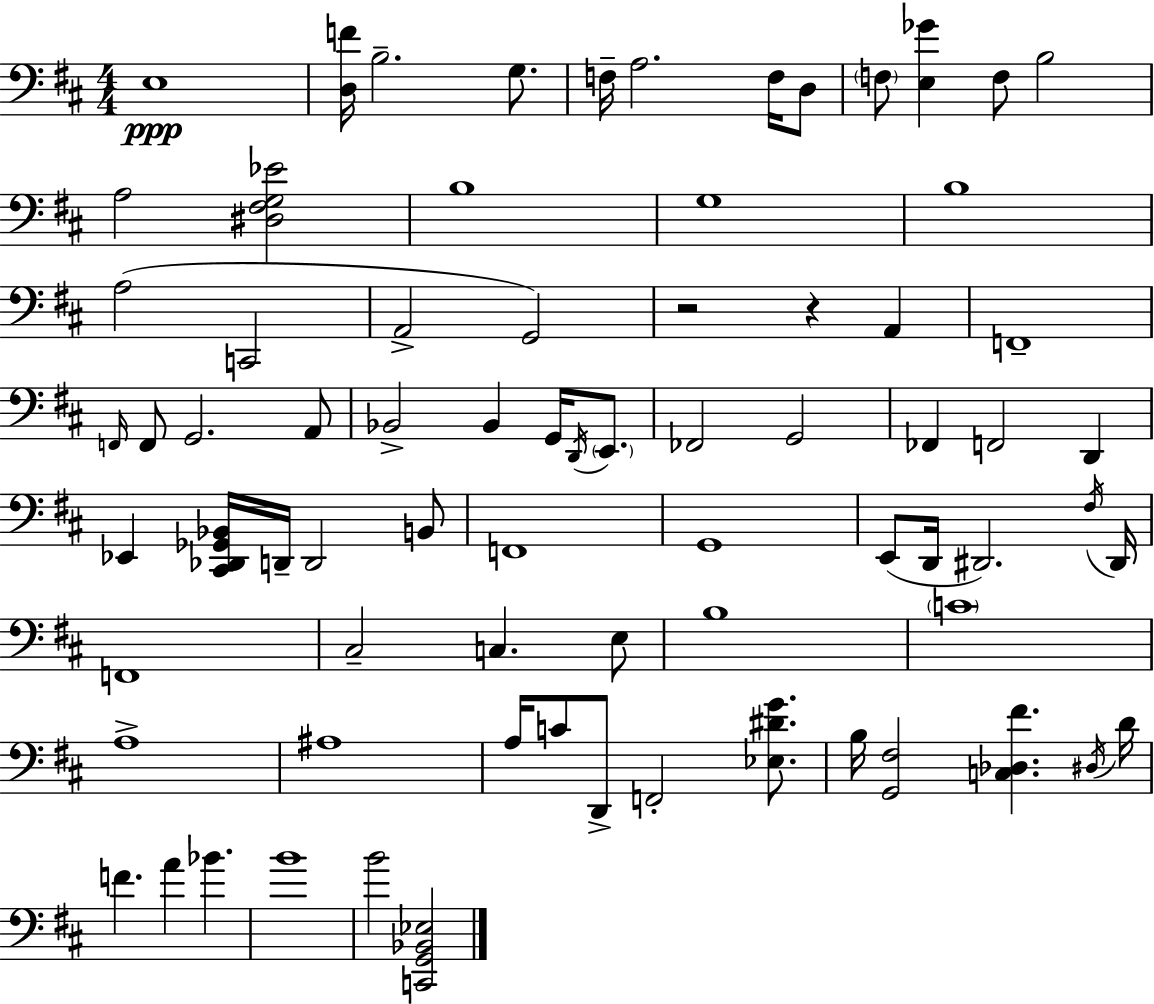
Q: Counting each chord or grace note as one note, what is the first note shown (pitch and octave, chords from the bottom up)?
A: E3